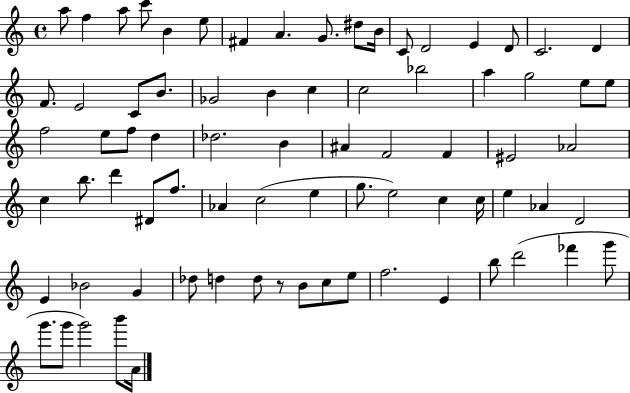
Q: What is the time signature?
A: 4/4